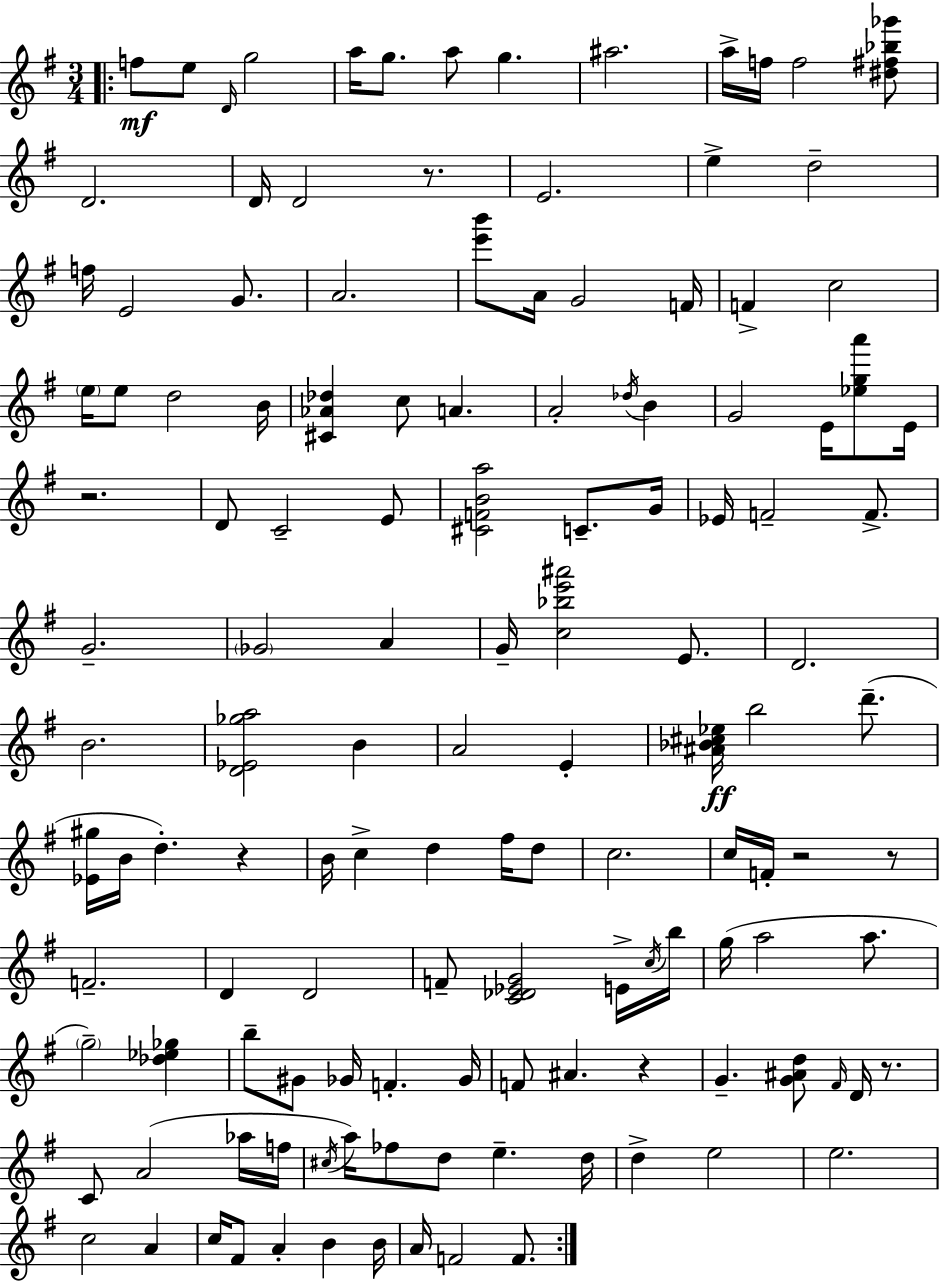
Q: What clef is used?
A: treble